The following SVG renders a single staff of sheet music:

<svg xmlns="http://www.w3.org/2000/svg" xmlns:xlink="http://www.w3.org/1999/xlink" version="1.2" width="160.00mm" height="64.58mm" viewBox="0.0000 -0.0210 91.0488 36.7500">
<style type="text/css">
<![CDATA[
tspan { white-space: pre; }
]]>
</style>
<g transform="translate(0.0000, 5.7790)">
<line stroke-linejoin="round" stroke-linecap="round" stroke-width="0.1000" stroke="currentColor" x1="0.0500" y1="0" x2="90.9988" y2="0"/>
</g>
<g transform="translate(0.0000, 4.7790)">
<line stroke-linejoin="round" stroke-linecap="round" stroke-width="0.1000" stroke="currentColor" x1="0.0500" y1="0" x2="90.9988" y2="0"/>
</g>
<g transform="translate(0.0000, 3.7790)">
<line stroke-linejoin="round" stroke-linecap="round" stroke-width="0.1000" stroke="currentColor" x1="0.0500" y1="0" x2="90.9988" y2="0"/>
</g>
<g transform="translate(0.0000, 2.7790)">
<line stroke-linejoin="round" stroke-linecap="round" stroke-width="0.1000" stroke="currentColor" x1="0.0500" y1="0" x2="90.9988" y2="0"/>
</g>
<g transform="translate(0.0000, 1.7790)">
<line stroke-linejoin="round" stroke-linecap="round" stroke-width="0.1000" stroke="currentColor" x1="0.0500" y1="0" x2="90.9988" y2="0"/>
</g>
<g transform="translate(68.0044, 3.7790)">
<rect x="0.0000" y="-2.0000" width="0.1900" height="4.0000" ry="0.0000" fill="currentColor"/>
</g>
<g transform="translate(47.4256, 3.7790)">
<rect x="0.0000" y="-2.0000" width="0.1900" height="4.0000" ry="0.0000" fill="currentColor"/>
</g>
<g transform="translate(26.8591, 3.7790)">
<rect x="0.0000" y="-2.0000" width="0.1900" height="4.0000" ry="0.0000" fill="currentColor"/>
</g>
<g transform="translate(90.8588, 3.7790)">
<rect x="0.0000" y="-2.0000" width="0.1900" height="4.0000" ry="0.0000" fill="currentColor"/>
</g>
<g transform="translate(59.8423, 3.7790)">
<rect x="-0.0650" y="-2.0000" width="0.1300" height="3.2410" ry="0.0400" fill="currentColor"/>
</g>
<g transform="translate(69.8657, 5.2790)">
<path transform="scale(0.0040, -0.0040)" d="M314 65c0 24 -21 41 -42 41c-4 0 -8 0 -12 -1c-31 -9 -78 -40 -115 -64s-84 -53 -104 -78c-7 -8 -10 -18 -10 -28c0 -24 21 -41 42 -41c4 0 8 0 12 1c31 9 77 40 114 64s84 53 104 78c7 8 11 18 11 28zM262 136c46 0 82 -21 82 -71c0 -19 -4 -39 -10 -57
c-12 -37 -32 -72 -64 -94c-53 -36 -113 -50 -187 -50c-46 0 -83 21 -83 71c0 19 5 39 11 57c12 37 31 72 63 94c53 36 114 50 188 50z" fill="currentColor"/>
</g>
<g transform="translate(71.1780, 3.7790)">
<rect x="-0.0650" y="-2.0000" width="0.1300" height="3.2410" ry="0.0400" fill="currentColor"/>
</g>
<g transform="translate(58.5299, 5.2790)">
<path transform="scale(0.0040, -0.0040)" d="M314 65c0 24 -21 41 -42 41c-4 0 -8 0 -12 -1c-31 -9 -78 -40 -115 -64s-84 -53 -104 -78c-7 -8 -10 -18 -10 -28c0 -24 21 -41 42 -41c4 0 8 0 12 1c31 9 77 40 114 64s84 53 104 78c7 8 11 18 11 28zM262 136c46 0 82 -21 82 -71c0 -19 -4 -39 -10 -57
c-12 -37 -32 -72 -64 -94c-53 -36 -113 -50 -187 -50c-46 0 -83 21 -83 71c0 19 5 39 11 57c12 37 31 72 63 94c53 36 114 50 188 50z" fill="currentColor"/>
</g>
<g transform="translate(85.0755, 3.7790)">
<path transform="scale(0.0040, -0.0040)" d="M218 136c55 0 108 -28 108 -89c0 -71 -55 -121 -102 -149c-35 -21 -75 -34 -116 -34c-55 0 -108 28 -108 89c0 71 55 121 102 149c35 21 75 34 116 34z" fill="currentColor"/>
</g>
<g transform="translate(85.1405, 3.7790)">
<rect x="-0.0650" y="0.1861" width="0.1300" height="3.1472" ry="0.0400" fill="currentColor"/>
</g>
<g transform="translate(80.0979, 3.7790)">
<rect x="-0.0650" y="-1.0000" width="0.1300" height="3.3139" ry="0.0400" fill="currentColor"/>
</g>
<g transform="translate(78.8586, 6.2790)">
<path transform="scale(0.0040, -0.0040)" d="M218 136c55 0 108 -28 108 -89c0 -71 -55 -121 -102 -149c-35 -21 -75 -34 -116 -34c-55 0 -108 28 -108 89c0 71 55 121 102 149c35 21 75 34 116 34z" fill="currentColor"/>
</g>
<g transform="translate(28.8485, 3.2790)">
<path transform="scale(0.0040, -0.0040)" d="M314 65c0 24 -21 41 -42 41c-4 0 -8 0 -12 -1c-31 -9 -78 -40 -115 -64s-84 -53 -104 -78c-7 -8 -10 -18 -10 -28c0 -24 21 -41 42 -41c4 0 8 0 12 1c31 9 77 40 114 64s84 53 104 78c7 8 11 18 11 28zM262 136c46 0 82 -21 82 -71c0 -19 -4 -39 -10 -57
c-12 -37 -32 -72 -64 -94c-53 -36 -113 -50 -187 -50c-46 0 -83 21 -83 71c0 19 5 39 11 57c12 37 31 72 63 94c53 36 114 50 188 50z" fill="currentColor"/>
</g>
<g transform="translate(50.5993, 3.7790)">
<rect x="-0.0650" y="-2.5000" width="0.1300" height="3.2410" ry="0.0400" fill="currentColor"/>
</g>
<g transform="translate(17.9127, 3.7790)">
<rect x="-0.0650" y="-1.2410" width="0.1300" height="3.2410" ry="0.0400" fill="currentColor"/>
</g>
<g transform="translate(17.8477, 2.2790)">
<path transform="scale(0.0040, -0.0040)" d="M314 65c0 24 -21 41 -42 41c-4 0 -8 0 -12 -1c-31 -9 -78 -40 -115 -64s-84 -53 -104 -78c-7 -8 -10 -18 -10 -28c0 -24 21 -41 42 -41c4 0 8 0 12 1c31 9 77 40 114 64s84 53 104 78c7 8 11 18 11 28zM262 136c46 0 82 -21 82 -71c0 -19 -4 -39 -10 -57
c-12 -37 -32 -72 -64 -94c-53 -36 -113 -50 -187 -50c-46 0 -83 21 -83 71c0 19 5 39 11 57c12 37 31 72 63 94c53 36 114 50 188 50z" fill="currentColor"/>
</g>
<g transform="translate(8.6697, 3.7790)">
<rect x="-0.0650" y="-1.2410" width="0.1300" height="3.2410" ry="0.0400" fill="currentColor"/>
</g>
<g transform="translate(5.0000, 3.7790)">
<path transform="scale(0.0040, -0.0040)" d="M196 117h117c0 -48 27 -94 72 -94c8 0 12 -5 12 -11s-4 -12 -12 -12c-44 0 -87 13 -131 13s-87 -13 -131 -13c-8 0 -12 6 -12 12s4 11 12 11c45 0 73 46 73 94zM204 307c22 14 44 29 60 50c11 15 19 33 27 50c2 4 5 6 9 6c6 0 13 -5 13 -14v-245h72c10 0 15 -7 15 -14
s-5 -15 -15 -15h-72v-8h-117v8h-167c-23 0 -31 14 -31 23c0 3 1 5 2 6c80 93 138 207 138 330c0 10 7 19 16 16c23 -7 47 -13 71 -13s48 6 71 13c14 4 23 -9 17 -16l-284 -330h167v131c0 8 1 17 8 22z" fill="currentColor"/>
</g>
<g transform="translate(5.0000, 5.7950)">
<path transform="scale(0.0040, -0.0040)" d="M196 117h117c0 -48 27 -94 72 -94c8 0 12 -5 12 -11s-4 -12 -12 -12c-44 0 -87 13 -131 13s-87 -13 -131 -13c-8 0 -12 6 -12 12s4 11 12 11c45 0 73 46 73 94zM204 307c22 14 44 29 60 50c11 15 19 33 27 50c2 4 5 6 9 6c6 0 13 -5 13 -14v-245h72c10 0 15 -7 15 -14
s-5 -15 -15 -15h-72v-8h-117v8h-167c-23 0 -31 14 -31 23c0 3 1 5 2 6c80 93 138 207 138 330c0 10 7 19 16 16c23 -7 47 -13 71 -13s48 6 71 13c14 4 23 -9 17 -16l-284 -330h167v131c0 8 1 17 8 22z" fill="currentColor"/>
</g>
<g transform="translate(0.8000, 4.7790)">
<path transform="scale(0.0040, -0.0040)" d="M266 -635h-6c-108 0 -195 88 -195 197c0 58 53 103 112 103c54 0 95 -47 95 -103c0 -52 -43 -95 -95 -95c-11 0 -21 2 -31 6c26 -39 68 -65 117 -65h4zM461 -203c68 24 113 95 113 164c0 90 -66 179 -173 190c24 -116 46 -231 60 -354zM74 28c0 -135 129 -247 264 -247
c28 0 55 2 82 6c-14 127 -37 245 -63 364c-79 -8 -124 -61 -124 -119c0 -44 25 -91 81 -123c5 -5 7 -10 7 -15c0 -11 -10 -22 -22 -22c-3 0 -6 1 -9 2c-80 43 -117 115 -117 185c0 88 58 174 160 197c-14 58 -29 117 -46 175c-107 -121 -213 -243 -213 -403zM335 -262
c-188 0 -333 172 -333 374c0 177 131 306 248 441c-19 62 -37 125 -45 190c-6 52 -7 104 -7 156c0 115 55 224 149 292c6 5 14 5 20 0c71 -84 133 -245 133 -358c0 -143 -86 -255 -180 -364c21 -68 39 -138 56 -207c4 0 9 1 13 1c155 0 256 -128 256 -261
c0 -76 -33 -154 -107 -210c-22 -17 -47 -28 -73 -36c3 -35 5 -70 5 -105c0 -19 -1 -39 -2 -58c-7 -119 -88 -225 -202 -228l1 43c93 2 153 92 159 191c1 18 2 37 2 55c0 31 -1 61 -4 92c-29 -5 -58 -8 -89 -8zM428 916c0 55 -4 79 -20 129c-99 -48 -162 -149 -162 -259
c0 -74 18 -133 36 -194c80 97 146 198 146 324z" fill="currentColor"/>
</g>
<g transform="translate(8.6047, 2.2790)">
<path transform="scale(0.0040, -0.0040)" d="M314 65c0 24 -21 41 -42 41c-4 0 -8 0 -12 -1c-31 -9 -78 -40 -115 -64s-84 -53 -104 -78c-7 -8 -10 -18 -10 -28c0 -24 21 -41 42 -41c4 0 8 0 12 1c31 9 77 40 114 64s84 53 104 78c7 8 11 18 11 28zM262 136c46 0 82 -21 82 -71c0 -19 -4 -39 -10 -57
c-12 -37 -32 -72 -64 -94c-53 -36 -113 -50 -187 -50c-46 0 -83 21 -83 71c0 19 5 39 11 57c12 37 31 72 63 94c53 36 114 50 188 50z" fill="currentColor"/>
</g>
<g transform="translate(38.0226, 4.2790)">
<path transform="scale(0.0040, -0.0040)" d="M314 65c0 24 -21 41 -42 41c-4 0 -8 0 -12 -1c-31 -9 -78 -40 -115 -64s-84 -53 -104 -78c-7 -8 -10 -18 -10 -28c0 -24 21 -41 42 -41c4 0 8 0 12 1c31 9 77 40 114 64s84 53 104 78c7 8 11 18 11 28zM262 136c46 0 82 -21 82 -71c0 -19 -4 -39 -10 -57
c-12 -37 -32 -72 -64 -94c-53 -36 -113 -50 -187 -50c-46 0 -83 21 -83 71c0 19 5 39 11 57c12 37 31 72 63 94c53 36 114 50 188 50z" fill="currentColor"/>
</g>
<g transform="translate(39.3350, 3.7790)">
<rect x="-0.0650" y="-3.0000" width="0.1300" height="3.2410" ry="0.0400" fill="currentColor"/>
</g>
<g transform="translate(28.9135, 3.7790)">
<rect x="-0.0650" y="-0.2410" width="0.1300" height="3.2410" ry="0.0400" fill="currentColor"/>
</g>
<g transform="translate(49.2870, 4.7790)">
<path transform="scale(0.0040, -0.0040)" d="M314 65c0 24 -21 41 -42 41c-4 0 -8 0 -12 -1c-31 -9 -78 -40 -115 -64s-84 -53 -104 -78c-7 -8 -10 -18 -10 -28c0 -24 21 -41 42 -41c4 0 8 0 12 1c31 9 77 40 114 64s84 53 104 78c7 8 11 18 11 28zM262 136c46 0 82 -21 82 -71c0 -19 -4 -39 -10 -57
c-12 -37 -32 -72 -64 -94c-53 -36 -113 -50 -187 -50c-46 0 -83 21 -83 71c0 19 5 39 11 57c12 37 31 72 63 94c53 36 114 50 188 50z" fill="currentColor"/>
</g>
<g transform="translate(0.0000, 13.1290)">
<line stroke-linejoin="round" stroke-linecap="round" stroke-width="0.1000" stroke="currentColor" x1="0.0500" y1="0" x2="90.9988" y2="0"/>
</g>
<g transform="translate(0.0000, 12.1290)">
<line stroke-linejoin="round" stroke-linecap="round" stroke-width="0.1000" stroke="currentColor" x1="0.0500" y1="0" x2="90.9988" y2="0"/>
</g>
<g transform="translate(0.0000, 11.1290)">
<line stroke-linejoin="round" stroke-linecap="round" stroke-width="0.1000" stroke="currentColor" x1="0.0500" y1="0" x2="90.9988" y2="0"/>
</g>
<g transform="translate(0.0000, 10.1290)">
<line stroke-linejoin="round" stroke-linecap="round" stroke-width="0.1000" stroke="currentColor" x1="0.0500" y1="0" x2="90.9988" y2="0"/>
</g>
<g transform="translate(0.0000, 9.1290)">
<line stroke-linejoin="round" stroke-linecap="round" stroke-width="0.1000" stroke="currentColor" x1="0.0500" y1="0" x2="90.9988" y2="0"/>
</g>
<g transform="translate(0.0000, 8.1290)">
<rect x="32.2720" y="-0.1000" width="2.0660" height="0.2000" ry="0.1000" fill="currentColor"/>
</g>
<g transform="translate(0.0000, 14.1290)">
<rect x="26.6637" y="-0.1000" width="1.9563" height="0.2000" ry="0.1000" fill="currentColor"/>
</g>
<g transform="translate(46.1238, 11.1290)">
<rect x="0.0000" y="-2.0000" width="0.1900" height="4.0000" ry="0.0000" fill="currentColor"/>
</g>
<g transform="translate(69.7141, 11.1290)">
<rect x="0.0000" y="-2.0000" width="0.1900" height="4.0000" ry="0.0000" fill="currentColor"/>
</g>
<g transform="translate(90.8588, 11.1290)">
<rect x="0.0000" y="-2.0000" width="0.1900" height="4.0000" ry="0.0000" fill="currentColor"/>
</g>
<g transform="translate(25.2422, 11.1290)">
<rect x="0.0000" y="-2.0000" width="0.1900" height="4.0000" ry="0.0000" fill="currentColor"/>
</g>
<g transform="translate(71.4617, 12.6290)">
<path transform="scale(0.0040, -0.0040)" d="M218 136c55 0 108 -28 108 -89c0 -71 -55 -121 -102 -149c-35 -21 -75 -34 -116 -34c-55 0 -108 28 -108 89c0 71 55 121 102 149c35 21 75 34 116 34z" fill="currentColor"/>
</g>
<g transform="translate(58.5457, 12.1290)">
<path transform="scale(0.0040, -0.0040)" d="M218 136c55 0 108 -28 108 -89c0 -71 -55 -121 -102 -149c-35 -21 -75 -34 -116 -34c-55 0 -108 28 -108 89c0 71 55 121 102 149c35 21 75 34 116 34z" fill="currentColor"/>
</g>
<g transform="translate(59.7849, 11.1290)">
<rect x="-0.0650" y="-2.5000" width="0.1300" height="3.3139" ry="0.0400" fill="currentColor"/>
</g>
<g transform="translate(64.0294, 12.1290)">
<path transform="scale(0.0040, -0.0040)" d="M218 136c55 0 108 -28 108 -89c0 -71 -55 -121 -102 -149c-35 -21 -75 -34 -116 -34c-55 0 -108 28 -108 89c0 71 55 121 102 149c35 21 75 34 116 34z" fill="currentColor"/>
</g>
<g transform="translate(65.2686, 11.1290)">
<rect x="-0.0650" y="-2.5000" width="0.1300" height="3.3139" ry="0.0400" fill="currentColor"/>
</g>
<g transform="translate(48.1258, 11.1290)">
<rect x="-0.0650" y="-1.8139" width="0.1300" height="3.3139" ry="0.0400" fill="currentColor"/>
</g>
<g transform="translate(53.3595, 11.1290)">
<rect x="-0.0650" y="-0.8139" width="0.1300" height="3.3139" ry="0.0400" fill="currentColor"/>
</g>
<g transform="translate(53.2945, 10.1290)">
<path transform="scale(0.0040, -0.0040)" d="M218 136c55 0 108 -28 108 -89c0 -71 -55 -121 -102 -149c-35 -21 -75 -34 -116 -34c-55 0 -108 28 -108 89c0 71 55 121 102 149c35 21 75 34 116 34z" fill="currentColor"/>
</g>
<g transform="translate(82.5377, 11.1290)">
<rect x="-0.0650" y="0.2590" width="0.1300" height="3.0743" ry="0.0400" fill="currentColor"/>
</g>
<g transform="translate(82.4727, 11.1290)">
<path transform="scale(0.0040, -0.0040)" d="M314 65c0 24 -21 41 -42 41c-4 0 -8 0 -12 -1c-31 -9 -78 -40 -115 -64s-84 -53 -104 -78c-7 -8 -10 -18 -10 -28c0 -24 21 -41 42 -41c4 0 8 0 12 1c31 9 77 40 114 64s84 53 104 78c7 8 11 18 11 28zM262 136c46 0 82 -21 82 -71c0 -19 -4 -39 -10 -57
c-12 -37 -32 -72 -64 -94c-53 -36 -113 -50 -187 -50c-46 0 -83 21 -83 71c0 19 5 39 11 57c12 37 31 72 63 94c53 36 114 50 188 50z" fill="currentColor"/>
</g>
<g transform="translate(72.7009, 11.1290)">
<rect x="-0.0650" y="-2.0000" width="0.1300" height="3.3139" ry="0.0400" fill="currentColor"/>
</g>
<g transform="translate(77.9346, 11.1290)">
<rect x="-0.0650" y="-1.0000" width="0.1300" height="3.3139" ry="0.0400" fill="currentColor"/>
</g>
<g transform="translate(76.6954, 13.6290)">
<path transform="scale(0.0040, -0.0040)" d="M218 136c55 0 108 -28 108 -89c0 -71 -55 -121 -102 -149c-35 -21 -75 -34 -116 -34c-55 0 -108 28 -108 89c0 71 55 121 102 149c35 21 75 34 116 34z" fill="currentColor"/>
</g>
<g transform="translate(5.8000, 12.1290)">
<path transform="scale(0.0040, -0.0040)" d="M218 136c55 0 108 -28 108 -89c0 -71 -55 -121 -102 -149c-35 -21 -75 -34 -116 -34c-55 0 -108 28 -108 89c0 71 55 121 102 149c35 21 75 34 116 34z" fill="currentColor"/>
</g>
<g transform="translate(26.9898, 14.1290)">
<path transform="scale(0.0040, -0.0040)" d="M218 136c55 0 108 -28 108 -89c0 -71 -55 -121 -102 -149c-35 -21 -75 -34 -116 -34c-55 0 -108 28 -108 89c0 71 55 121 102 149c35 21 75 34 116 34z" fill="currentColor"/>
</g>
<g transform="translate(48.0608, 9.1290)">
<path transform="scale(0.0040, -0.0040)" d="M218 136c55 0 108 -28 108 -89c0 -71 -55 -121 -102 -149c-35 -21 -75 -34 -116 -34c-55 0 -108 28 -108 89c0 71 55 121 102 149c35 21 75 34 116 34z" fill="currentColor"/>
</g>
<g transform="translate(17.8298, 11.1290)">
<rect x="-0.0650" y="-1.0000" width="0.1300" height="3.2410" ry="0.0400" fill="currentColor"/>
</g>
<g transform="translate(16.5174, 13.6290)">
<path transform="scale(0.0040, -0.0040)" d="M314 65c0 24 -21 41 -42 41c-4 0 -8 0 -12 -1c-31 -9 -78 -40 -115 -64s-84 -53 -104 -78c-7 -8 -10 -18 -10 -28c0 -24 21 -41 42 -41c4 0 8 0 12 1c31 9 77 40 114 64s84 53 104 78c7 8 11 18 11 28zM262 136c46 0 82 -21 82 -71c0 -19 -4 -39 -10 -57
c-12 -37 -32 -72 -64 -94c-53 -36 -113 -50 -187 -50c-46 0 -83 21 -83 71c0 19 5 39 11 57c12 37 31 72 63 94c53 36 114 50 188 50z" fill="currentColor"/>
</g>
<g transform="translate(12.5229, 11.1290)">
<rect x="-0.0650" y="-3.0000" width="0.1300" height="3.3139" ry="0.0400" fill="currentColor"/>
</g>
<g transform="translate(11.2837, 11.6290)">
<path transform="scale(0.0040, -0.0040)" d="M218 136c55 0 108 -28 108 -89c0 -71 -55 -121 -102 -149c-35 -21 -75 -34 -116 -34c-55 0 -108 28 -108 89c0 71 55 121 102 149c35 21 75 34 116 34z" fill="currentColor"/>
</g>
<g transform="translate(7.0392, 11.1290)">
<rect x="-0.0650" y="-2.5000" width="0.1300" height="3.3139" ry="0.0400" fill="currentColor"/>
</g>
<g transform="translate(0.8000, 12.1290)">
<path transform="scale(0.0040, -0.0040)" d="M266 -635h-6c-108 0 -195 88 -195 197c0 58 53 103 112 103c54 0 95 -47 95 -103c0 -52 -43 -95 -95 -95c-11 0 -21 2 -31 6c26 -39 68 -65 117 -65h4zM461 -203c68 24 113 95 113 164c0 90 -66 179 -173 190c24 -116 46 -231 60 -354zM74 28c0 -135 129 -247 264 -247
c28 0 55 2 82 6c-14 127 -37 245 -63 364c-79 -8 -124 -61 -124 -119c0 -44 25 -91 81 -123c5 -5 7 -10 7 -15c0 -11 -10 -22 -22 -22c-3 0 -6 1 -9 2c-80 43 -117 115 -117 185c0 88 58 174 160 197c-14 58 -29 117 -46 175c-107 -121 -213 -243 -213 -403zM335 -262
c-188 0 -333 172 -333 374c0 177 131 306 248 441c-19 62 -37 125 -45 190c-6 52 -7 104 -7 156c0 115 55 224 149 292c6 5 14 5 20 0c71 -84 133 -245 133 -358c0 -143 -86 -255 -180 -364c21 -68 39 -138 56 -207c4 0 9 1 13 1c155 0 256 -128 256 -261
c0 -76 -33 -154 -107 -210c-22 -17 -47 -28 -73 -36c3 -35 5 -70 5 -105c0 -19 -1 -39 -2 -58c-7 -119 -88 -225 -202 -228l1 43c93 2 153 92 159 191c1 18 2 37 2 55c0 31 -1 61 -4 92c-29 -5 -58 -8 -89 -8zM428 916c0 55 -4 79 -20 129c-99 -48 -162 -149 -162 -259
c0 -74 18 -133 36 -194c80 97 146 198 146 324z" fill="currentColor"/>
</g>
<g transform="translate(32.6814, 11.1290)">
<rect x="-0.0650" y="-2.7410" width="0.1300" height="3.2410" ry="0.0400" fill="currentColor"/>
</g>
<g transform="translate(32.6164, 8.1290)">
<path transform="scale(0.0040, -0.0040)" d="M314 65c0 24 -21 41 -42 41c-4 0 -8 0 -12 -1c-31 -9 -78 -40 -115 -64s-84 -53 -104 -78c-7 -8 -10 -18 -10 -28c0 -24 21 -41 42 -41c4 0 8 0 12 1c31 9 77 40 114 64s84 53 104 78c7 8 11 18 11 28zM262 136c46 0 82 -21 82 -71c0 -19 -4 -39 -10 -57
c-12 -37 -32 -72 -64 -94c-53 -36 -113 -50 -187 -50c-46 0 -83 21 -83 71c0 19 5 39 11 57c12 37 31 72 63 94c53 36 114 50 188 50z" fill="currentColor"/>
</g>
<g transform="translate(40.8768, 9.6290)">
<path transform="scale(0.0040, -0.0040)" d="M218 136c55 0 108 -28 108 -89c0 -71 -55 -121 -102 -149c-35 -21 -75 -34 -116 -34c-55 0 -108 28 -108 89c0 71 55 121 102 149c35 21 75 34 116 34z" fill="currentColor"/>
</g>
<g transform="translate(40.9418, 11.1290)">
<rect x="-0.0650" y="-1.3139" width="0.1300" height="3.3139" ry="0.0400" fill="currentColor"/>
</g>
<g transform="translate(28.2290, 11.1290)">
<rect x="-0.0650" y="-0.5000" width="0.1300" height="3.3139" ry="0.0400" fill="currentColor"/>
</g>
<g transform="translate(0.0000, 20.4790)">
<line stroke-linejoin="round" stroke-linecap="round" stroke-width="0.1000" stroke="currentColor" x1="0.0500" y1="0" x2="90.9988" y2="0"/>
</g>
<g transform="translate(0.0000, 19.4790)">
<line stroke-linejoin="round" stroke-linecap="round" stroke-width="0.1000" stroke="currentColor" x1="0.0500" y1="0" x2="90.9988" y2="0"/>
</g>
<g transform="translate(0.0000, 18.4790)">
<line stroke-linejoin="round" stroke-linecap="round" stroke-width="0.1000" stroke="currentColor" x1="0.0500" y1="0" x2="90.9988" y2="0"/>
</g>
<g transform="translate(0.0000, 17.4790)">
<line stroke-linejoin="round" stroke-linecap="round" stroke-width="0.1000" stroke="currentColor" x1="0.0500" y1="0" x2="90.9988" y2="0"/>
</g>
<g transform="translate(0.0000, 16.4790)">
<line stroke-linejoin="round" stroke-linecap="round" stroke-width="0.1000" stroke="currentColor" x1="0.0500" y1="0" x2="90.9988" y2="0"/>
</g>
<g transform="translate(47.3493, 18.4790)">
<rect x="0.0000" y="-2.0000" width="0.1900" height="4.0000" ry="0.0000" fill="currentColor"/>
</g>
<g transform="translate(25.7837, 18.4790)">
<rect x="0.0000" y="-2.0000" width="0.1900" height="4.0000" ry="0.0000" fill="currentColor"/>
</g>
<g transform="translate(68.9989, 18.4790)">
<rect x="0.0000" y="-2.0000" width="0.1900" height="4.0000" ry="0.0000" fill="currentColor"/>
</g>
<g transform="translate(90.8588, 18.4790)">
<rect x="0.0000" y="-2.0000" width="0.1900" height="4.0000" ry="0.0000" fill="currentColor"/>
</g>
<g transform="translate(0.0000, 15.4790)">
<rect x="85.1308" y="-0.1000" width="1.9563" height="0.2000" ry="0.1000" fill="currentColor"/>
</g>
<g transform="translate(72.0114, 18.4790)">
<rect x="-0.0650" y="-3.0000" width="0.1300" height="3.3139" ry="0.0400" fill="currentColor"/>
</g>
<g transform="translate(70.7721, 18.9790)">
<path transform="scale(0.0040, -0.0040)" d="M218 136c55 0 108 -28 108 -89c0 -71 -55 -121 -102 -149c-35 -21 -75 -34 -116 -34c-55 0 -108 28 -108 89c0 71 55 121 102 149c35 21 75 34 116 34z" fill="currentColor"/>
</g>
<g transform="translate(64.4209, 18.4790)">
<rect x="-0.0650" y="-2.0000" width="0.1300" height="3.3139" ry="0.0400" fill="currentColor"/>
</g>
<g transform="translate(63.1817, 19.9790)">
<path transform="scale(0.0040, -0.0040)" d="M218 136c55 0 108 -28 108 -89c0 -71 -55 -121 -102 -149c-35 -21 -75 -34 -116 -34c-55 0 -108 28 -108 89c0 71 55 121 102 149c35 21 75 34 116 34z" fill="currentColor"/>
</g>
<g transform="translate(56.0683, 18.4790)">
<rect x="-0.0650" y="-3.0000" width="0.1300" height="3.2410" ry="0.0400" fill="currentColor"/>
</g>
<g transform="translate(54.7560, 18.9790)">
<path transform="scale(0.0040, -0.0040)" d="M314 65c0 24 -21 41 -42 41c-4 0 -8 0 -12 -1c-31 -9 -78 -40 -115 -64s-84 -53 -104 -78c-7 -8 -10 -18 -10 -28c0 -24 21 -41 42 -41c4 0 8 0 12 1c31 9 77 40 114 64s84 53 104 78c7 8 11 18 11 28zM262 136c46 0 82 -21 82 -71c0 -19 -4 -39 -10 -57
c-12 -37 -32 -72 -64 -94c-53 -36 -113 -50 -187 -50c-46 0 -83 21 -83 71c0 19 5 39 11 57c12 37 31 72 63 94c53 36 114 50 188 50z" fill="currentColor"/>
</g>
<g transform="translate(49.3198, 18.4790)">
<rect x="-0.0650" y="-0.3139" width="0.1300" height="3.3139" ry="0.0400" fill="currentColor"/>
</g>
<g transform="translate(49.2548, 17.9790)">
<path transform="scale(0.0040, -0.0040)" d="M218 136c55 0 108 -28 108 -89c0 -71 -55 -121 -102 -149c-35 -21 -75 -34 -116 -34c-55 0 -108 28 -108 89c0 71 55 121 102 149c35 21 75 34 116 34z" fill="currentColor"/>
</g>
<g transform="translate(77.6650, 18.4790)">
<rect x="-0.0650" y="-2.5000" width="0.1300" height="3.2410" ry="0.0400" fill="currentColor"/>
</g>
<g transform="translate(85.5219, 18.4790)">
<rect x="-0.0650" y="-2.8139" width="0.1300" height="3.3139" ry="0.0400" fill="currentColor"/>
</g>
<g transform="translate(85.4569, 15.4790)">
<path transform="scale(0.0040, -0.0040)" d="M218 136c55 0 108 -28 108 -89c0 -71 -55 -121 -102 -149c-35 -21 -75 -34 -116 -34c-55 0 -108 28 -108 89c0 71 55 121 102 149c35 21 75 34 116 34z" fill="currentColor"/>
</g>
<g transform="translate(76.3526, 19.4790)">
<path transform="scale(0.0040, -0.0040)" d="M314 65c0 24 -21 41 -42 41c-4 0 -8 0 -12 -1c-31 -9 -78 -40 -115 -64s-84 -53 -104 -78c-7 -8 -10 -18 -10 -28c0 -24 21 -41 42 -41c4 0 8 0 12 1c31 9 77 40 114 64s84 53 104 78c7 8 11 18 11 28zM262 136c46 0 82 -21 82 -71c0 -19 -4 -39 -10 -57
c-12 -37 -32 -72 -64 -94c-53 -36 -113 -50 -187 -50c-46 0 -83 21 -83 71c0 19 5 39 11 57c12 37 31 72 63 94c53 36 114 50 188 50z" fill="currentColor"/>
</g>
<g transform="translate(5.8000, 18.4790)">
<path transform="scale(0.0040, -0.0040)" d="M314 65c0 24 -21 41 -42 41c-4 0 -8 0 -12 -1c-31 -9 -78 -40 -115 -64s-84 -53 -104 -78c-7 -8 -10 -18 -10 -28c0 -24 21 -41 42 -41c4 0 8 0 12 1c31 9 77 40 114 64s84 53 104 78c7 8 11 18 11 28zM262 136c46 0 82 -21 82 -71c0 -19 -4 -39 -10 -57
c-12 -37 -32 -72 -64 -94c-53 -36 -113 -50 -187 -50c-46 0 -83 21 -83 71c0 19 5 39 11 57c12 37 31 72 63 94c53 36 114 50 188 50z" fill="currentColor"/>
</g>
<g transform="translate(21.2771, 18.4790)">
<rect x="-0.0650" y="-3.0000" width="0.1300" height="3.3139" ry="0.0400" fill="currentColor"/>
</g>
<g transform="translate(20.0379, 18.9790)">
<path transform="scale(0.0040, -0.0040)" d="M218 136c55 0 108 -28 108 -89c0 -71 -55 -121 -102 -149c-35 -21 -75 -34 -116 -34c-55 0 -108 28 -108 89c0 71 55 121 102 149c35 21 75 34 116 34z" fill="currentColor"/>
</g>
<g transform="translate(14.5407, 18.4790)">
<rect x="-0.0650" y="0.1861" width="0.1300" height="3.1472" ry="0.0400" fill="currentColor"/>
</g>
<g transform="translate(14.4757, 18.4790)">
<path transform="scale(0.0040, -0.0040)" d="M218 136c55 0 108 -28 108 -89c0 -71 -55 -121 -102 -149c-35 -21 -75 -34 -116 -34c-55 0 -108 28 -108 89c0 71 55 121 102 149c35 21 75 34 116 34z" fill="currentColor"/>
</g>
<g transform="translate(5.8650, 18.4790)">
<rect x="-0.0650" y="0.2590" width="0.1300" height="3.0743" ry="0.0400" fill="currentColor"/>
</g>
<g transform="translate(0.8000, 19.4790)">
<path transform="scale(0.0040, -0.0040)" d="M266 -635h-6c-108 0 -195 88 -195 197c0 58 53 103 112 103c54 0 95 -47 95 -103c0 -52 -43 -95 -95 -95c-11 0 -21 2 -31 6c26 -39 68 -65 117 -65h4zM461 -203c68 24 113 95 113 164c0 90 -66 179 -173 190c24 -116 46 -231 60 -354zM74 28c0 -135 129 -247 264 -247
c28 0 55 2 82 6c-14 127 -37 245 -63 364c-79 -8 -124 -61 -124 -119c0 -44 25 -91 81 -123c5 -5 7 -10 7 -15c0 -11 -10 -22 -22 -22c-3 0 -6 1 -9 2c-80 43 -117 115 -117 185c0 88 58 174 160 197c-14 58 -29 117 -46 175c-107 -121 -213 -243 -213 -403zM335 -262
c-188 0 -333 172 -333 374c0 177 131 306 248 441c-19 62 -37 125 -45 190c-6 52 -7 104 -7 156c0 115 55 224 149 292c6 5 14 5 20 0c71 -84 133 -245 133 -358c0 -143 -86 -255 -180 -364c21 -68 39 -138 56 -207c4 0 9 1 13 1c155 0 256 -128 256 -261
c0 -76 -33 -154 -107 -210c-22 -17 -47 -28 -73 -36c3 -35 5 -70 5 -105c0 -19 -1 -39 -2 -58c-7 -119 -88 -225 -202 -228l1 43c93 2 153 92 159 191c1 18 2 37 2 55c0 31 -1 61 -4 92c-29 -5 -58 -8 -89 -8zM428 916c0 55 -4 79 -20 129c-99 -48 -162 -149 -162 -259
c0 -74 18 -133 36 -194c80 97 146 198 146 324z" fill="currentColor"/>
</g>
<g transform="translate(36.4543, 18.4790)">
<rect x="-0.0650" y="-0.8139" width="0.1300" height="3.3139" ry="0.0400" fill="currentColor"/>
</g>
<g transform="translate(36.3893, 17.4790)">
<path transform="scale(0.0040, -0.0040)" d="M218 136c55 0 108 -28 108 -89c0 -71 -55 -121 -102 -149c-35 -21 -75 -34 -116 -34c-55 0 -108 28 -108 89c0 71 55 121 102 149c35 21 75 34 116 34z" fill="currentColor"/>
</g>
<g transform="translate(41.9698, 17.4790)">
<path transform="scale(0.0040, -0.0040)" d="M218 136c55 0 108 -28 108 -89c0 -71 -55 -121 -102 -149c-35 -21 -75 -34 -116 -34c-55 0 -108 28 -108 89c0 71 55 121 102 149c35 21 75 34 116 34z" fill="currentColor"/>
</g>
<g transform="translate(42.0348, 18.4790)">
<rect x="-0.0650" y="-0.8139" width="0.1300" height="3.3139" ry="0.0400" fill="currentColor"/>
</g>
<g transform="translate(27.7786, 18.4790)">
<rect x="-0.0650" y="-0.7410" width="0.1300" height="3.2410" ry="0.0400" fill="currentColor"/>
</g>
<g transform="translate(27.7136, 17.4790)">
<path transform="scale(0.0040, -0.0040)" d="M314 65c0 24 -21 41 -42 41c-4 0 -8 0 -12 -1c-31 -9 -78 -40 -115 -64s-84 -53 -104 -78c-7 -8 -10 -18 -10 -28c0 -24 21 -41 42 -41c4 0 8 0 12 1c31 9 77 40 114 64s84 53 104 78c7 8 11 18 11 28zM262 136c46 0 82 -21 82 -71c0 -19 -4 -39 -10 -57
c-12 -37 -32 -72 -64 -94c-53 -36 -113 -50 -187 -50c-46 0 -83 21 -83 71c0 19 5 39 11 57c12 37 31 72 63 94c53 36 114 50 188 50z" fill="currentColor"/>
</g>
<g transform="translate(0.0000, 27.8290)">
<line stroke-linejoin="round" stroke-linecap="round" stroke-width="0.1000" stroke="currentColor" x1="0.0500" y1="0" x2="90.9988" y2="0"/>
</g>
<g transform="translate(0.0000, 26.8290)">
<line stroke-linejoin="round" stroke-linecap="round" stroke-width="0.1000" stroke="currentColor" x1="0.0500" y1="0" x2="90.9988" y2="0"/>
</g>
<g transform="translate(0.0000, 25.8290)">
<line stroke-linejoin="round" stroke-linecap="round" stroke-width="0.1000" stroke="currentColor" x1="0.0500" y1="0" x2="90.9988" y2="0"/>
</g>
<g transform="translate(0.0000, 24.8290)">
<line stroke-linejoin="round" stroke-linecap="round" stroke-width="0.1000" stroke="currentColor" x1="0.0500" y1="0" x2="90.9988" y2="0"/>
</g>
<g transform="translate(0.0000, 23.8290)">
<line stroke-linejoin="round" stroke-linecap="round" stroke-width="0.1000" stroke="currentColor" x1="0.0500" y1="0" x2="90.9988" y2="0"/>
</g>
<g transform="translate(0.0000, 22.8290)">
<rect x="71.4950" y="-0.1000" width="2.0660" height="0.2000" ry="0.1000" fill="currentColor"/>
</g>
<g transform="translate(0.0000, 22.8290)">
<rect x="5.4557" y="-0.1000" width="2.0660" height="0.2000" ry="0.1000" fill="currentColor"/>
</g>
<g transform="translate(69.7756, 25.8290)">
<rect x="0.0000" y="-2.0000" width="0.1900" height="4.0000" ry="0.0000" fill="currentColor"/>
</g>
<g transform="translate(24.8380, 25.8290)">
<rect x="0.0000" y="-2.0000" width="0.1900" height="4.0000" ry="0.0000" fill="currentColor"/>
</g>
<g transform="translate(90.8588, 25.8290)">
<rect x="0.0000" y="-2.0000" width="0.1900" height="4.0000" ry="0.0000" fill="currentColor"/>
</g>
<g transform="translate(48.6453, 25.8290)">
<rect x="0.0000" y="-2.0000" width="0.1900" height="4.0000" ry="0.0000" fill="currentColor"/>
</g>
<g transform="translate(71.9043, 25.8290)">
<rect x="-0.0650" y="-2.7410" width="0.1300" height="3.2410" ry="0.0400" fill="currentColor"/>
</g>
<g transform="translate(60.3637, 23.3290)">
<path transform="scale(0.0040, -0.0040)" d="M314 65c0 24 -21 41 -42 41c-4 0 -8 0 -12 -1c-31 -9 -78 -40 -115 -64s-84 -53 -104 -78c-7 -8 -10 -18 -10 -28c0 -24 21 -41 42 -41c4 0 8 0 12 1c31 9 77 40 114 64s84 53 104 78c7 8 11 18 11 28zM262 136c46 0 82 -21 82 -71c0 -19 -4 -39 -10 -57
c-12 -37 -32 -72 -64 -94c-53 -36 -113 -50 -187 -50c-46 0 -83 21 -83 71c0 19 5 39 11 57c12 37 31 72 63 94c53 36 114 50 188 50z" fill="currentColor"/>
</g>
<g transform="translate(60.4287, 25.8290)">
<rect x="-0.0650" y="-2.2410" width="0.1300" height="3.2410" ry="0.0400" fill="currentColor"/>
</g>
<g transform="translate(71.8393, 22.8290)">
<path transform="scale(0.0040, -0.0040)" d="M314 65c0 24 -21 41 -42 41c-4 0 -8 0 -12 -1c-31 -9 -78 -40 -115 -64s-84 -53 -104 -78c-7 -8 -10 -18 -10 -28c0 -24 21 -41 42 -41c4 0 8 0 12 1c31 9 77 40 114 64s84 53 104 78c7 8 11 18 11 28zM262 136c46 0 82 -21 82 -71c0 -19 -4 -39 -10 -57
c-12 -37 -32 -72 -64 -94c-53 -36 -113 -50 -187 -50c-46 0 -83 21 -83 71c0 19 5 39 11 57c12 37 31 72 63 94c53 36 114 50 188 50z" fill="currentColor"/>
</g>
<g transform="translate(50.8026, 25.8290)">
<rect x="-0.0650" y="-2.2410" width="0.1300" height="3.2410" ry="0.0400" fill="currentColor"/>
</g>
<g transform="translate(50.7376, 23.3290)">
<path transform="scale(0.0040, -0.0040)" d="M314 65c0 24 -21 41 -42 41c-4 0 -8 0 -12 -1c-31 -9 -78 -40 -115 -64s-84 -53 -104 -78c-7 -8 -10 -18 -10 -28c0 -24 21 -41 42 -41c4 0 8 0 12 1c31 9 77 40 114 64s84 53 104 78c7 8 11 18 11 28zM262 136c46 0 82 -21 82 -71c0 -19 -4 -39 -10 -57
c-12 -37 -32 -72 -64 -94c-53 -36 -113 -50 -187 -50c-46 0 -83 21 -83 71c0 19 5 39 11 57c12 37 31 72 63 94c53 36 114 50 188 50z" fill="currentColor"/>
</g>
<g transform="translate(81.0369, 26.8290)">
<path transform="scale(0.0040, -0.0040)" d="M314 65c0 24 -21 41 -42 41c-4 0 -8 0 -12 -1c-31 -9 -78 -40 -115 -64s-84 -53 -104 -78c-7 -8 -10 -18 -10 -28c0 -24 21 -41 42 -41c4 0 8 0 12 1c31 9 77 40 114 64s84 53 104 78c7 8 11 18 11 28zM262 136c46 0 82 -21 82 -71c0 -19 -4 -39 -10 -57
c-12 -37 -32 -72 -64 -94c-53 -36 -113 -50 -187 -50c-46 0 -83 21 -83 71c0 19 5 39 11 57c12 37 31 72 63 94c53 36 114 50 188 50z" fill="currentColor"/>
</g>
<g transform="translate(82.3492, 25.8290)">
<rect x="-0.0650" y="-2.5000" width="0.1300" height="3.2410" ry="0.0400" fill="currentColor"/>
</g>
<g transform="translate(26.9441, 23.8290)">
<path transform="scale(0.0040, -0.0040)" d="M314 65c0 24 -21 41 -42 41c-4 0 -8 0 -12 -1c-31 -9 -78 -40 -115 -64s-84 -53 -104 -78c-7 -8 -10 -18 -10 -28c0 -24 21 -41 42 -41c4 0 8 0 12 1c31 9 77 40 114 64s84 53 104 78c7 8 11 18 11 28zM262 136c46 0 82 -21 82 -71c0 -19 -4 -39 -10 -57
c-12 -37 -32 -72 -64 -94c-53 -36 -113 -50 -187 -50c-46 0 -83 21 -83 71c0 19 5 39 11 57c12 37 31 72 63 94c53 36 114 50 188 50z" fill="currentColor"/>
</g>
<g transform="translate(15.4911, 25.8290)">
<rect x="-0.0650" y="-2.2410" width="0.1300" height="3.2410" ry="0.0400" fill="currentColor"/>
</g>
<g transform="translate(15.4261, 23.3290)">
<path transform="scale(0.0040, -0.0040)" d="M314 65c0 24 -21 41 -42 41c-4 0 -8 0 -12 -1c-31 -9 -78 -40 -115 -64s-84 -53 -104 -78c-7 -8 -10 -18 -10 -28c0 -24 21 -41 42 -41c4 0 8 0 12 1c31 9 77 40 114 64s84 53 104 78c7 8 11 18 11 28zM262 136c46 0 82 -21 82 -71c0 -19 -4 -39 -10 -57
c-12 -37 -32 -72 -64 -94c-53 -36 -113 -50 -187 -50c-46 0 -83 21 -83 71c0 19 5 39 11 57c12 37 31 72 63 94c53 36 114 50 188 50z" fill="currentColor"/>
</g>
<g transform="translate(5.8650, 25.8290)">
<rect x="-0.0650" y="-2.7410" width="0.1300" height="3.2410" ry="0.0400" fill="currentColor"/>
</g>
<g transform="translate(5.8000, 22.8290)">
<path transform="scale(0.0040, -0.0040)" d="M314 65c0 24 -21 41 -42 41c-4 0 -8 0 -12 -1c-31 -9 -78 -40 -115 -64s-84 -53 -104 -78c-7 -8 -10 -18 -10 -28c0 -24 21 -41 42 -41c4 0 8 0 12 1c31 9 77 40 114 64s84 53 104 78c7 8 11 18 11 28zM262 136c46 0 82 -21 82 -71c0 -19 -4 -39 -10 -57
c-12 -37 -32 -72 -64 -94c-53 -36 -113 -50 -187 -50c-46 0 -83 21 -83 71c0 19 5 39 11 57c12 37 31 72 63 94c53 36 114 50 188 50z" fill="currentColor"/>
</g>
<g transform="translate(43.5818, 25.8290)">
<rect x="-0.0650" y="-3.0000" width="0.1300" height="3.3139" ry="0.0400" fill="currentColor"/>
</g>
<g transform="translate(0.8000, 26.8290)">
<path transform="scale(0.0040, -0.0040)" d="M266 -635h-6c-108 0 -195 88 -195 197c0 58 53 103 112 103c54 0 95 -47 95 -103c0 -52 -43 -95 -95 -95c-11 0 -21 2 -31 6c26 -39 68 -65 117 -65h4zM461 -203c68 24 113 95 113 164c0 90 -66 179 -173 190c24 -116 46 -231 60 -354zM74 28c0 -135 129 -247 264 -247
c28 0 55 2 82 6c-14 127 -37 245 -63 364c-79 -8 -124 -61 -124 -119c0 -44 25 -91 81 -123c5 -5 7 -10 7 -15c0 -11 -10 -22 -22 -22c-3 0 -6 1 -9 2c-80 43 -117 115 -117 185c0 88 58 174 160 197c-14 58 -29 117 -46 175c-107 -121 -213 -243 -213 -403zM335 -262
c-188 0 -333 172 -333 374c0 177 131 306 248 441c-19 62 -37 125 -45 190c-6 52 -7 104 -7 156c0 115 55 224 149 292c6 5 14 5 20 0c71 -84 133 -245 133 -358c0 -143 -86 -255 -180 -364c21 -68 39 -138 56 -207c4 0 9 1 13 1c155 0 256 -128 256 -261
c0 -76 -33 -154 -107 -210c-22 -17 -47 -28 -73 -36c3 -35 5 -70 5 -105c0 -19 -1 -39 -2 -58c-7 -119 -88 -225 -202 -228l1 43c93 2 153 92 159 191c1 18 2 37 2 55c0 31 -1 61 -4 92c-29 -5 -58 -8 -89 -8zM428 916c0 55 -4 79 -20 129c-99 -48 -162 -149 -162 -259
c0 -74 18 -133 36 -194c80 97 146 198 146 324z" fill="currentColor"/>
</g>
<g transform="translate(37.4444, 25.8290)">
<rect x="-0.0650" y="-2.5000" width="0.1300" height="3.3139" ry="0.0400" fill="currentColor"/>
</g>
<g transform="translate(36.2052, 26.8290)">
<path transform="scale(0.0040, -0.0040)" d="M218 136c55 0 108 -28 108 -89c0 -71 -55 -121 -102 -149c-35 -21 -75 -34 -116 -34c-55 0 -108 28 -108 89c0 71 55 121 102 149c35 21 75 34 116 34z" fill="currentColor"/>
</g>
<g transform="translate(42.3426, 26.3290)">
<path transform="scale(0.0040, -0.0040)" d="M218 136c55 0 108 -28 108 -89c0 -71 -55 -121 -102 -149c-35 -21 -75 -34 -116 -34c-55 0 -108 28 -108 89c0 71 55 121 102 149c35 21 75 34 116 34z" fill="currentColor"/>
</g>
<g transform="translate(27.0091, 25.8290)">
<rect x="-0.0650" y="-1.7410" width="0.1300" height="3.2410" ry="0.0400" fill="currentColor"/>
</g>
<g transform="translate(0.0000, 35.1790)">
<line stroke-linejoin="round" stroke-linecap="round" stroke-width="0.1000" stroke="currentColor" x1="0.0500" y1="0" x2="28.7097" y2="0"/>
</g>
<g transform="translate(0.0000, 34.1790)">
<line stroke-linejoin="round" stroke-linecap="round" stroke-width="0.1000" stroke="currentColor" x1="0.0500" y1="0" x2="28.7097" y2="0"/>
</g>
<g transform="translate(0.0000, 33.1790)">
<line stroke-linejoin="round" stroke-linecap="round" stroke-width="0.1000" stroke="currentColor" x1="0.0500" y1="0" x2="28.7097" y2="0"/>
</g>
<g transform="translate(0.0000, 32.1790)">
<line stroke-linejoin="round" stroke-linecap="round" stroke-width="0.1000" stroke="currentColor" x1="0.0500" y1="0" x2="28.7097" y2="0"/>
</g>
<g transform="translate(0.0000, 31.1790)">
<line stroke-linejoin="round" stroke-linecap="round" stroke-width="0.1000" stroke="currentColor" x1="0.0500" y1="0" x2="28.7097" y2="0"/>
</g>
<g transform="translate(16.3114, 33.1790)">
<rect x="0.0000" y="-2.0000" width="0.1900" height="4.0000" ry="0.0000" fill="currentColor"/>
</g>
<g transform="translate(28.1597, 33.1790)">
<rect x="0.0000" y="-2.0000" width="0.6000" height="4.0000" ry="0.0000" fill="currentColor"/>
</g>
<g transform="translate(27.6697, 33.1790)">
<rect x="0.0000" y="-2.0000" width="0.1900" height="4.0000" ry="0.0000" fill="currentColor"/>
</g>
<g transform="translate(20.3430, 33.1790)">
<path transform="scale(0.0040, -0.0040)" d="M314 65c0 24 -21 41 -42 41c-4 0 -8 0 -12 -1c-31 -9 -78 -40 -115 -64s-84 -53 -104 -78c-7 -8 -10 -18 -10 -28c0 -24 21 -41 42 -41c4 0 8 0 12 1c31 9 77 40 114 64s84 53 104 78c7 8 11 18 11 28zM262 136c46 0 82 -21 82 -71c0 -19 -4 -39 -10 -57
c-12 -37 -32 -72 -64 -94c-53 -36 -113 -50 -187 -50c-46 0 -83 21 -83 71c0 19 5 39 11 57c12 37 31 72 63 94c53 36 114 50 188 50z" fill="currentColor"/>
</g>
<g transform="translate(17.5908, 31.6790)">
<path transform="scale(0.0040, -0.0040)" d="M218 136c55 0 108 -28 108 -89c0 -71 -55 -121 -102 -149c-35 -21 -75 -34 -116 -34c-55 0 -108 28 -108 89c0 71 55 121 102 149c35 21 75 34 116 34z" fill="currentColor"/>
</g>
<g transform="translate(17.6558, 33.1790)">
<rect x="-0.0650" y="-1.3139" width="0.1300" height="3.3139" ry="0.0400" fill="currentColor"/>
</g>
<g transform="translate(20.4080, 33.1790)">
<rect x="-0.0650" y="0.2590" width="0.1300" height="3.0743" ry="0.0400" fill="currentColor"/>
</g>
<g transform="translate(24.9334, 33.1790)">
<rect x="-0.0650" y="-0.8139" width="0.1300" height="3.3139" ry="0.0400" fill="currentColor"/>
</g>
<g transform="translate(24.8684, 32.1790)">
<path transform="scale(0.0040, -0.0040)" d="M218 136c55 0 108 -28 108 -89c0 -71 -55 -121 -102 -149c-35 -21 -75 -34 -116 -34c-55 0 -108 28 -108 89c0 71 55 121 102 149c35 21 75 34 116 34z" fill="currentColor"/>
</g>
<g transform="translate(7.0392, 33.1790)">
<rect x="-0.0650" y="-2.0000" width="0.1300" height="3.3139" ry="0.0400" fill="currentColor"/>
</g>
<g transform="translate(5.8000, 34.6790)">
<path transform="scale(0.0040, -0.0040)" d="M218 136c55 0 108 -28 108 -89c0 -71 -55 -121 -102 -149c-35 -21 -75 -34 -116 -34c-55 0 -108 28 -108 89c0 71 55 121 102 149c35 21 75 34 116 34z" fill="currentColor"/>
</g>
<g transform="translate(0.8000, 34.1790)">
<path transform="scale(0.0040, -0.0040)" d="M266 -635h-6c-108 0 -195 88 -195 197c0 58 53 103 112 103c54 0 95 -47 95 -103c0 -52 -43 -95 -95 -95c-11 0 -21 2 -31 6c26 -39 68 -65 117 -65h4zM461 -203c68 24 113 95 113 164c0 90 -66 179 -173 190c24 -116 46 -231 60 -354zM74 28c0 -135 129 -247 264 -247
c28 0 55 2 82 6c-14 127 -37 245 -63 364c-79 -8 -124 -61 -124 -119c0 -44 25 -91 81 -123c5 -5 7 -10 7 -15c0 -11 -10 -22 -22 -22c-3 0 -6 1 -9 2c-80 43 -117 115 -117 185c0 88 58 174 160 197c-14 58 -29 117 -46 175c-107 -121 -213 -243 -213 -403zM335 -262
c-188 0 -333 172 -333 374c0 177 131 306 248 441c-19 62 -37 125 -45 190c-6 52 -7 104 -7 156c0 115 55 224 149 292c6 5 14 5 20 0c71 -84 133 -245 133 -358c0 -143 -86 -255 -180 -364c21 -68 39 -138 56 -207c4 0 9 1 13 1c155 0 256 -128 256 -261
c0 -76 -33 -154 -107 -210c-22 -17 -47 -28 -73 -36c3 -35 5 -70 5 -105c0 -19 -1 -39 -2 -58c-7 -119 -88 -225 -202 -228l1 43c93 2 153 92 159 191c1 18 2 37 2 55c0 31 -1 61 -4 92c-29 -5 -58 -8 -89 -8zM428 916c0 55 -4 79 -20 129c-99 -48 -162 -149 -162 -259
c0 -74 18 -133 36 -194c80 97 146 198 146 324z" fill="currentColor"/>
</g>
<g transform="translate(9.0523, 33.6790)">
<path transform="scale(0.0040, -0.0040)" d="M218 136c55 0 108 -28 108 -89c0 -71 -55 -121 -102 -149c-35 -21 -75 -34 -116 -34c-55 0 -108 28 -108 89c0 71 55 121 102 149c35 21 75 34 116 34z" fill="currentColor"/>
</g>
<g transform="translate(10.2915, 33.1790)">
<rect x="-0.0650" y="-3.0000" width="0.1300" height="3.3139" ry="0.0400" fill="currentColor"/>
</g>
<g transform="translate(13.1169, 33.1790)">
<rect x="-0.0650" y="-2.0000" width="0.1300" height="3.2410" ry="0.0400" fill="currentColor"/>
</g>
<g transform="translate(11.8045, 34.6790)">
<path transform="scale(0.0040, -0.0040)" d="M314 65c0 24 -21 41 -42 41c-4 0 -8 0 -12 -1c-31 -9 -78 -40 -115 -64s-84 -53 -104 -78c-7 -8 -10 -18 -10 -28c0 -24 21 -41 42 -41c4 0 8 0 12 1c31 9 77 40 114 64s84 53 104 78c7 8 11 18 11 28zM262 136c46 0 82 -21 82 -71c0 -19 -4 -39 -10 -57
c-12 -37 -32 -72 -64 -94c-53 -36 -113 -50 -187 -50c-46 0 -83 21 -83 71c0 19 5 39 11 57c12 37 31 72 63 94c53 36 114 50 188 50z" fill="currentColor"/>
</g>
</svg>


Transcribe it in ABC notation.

X:1
T:
M:4/4
L:1/8
K:C
e4 e4 | c4 A4 | G4 F4 | F4 D2 B2 |
G2 A2 D4 | C2 a4 e2 | f2 d2 G2 G2 | F2 D2 B4 |
B4 B2 A2 | d4 d2 d2 | c2 A4 F2 | A2 G4 a2 |
a4 g4 | f4 G2 A2 | g4 g4 | a4 G4 |
F2 A2 F4 | e2 B4 d2 |]